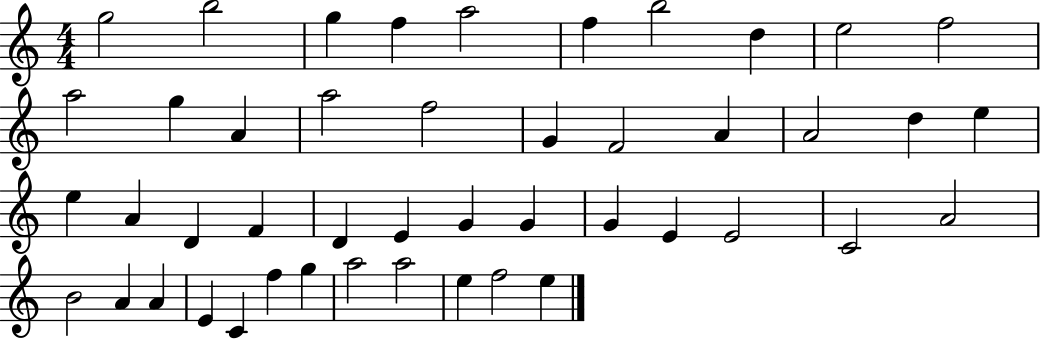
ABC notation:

X:1
T:
M:4/4
L:1/8
K:C
g4 b4 | g2 f2 a4 | f2 b4 d2 | e4 f4 |
a4 g2 A2 | a4 f4 | G2 F4 A2 | A4 d2 e2 |
e2 A2 D2 F2 | D2 E2 G2 G2 | G2 E2 E4 | C4 A4 |
B4 A2 A2 | E2 C2 f2 g2 | a4 a4 | e2 f4 e2 |]